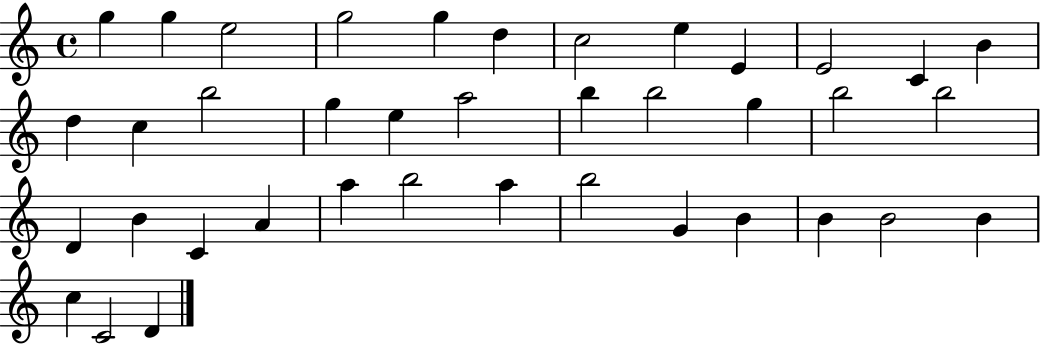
X:1
T:
M:C
L:1/8
K:C
g2 g2 e4 | g4 g2 d2 | c4 e2 E2 | E4 C2 B2 |
d2 c2 b4 | g2 e2 a4 | b2 b4 g2 | b4 b4 |
D2 B2 C2 A2 | a2 b4 a2 | b4 G2 B2 | B2 B4 B2 |
c2 C4 D2 |]